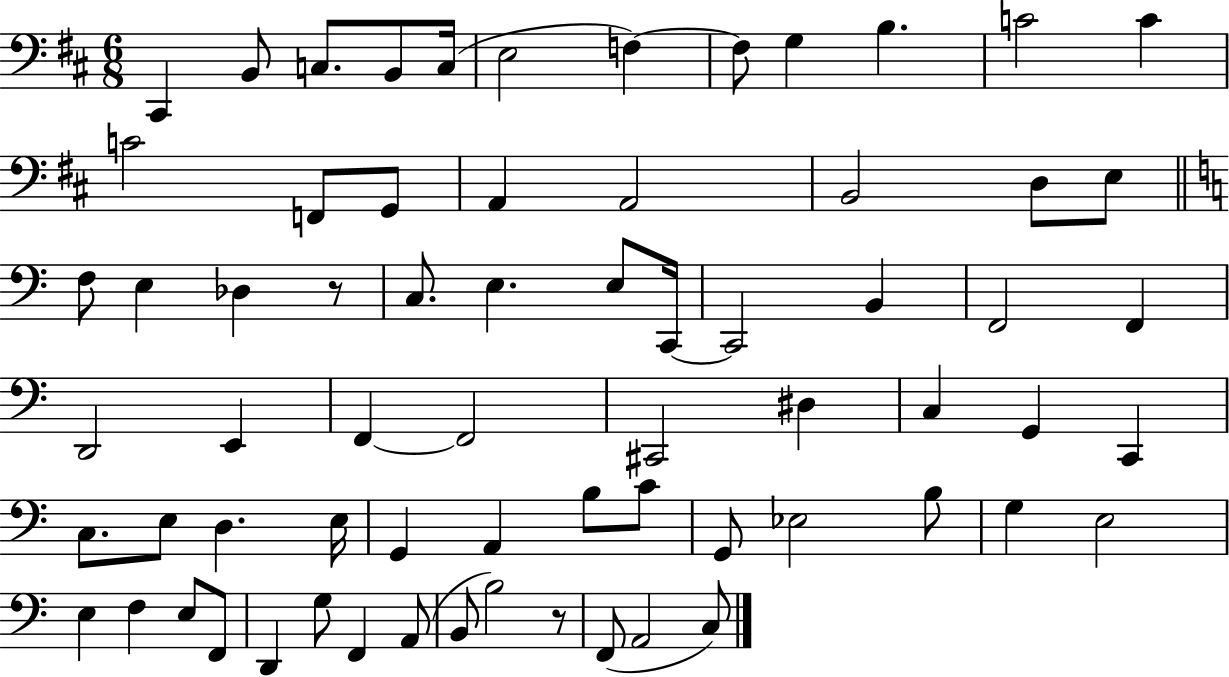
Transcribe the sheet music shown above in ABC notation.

X:1
T:
M:6/8
L:1/8
K:D clef=bass
C,,2 B,, =C,3/2 B,, (=C,/2 | E,4 =F,2-) | =F, G,2 B,3 | =C4 =C2 |
=C4 =F,, G,, | A,,2 A,,4 | B,,4 D, E, ||
K:C clef=bass
F, E,2 _D,2 z | C,3/2 E,3 E, C,,/2- | C,,4 B,,2 | F,,4 F,,2 |
D,,4 E,,2 | F,,2- F,,4 | ^C,,4 ^D,2 | C,2 G,,2 C,,2 |
C,3/2 E, D,3 E,/2 | G,,2 A,,2 B, C | G,, _E,4 B, | G,2 E,4 |
E,2 F,2 E, F,, | D,,2 G, F,,2 (A,, | B,, B,4) z | (F,, A,,4 C,) |]